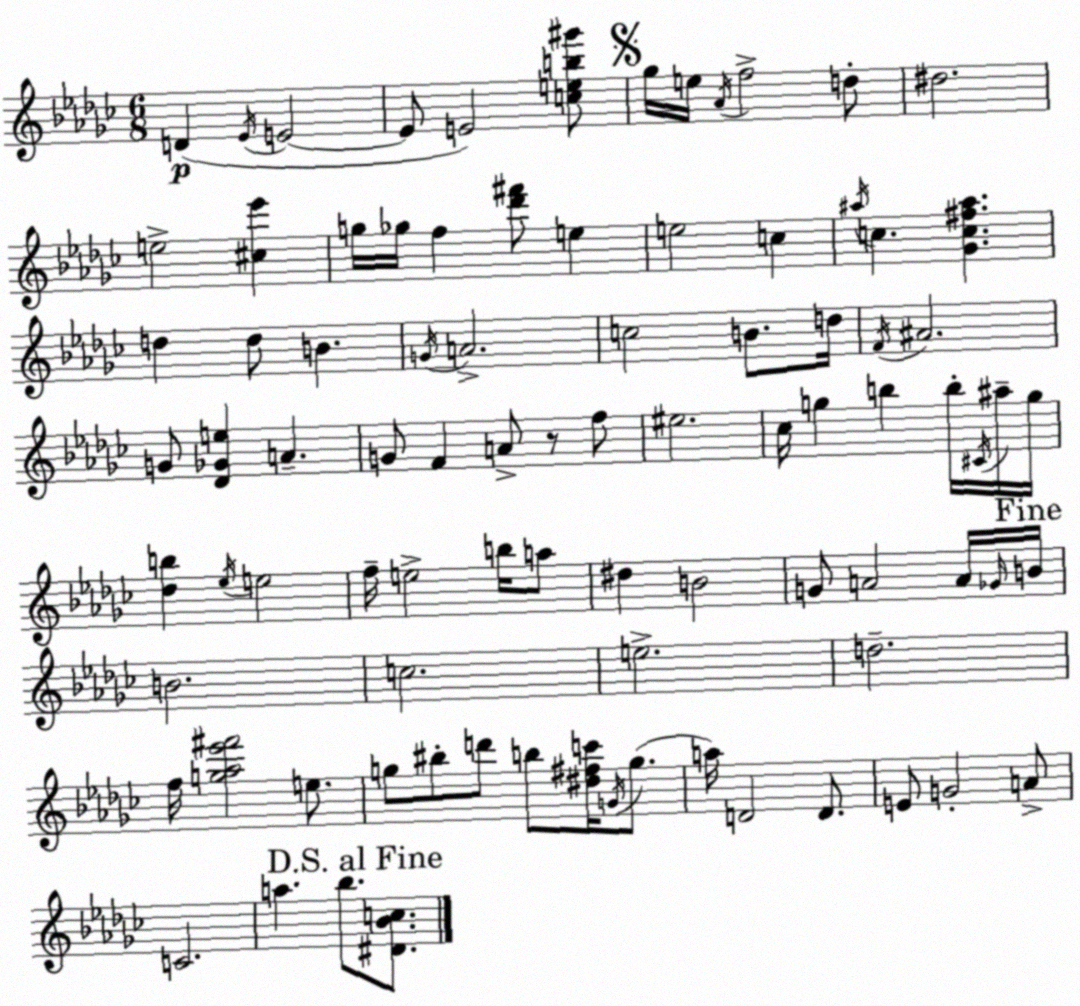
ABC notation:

X:1
T:
M:6/8
L:1/8
K:Ebm
(!p!=D2 {/E/2} =E4- | =E =E4) [=c=e=b^g'] !segno!| g/2 =e/2 {/A/2} !accent!f4 .=d | ^d6 |
!accent!=e4 [^c_e']2 | =g/2 _g/2 f2 [d'^f'] =e2 | =e4 =c2 | {/^a/2} =c3 [G=c^f^a]3 |
=d2 =d =B3 | {/=G/2} !accent!=A6 | =c4 =B3/2 =d/2 | {/F/2} ^A6 |
=G [D_G=e]2 !tenuto!=A3 | =G F2 !accent!=A z f | ^e6 | c/2 =g2 =b2 .=b/2 {/^C/2} !tenuto!^a/2 =g/2 |
[d=b]2 {/e/2} =e4 | !tenuto!f/2 !accent!=e4 =b/2 =a | ^d2 =B4 | =G =A4 =A/2 {_G/2} =B/2 "^Fine"|
=B6 | =c6 | !accent!=e6 | !tenuto!=d6 |
f/2 [=gae'^f']4 =e3/2 | =g .^b =d' =b [^d^f=c']/2 {/=G/2} (=g3/2 | =a/2) =D4 =D3/2 | =E .=G4 !accent!=A |
=C6 | =a3 b3/2 [^DB=c]3/2 "^D.S. al Fine"|]